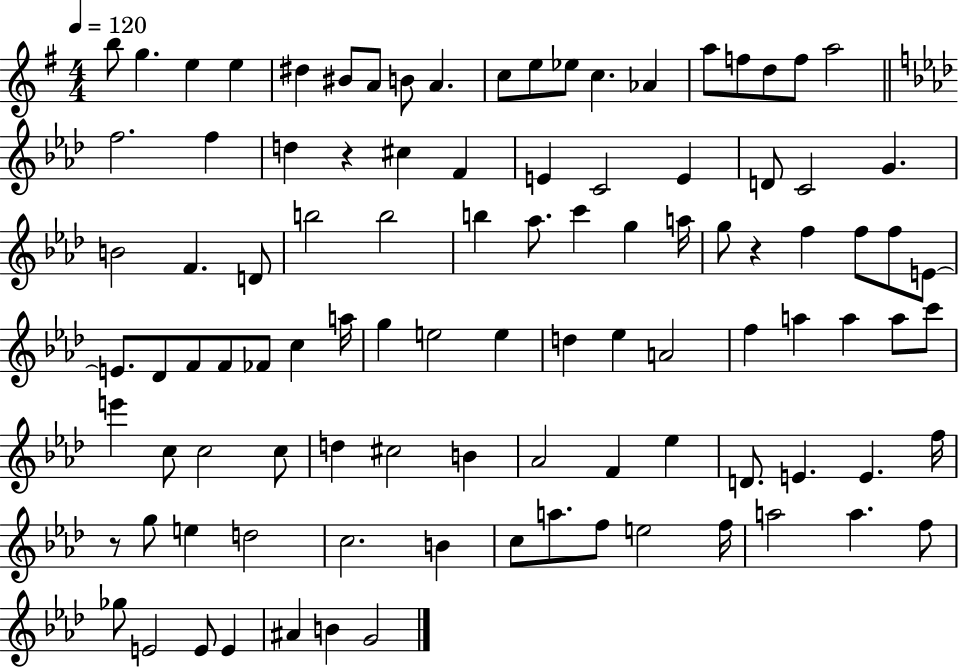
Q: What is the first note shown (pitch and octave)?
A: B5